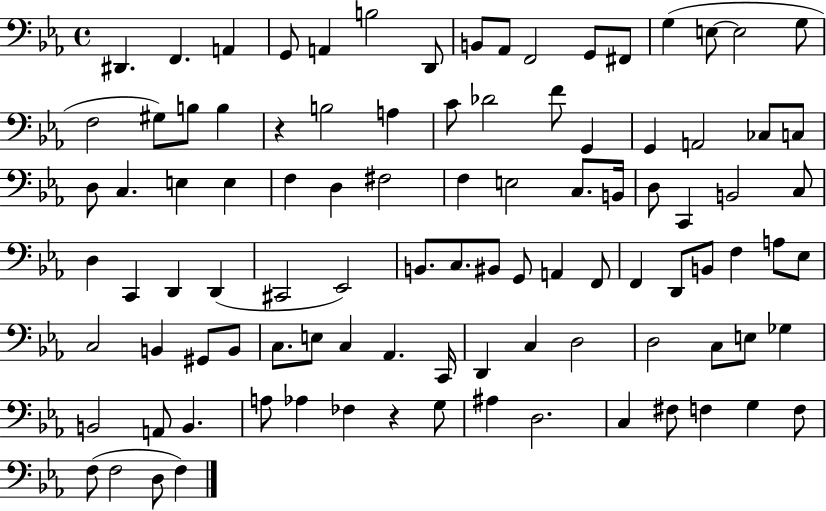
D#2/q. F2/q. A2/q G2/e A2/q B3/h D2/e B2/e Ab2/e F2/h G2/e F#2/e G3/q E3/e E3/h G3/e F3/h G#3/e B3/e B3/q R/q B3/h A3/q C4/e Db4/h F4/e G2/q G2/q A2/h Cb3/e C3/e D3/e C3/q. E3/q E3/q F3/q D3/q F#3/h F3/q E3/h C3/e. B2/s D3/e C2/q B2/h C3/e D3/q C2/q D2/q D2/q C#2/h Eb2/h B2/e. C3/e. B#2/e G2/e A2/q F2/e F2/q D2/e B2/e F3/q A3/e Eb3/e C3/h B2/q G#2/e B2/e C3/e. E3/e C3/q Ab2/q. C2/s D2/q C3/q D3/h D3/h C3/e E3/e Gb3/q B2/h A2/e B2/q. A3/e Ab3/q Fb3/q R/q G3/e A#3/q D3/h. C3/q F#3/e F3/q G3/q F3/e F3/e F3/h D3/e F3/q